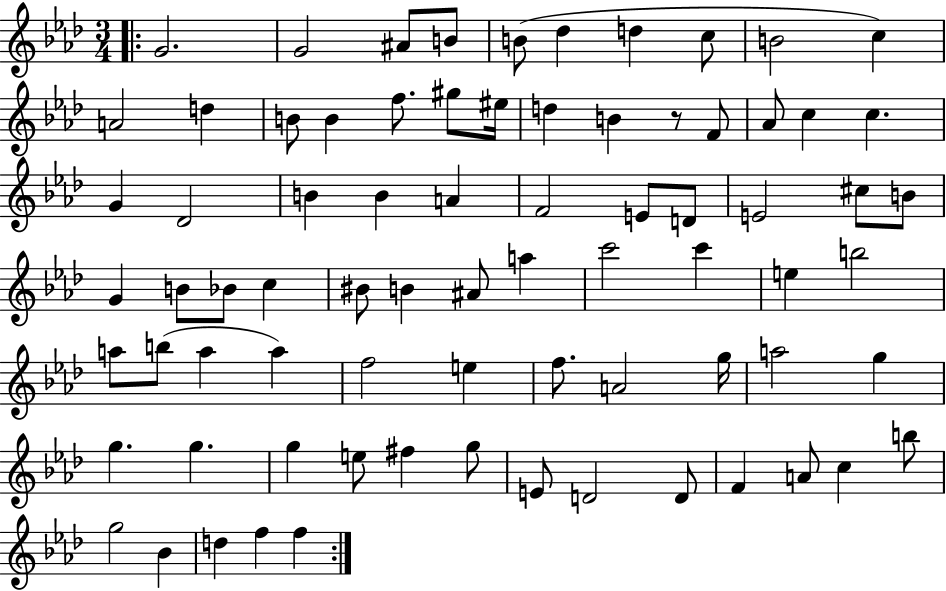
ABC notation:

X:1
T:
M:3/4
L:1/8
K:Ab
|: G6 | G4 ^A =B | (=B d2 =d2 c | =B4 c2) |
=A4 =d2 | =B =B2 f3/2 ^g ^e/2 | =d2 =B2 z F | A c2 c3 |
G2 D4 | =B2 =B2 =A2 | F4 =E =D | =E4 ^c =B |
G2 =B _B c2 | ^B =B2 ^A =a2 | c'4 c'2 | =e2 =b4 |
=a (=b =a2 =a2) | f4 =e2 | f3/2 =A4 g/2 | =a4 g2 |
g3 g3 | g2 =e ^f2 g | =E =D4 =D | F2 =A c2 =b |
g4 B2 | =d2 f2 f2 :|